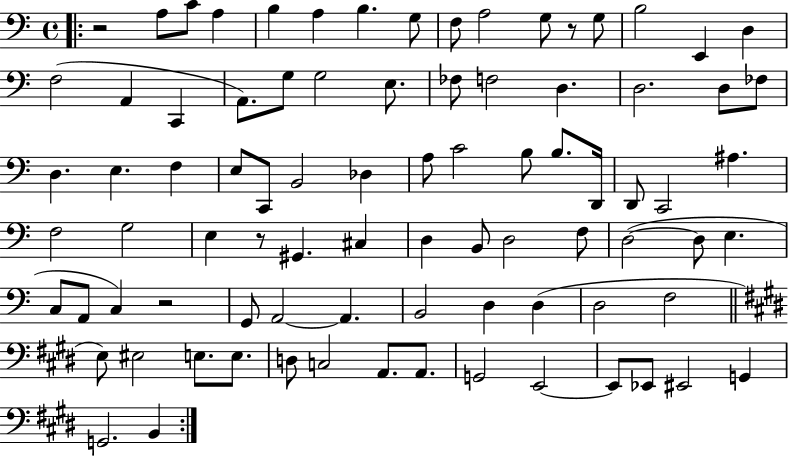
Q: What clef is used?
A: bass